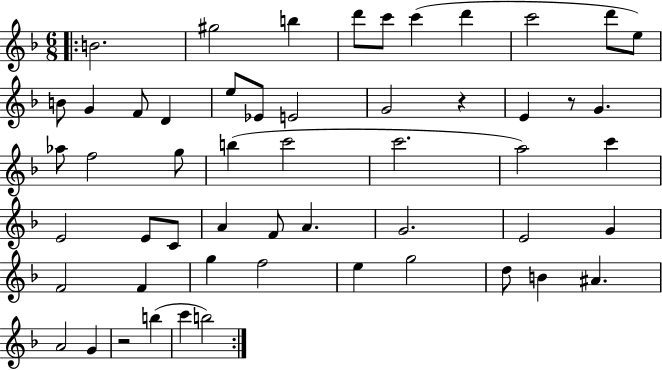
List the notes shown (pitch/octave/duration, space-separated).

B4/h. G#5/h B5/q D6/e C6/e C6/q D6/q C6/h D6/e E5/e B4/e G4/q F4/e D4/q E5/e Eb4/e E4/h G4/h R/q E4/q R/e G4/q. Ab5/e F5/h G5/e B5/q C6/h C6/h. A5/h C6/q E4/h E4/e C4/e A4/q F4/e A4/q. G4/h. E4/h G4/q F4/h F4/q G5/q F5/h E5/q G5/h D5/e B4/q A#4/q. A4/h G4/q R/h B5/q C6/q B5/h